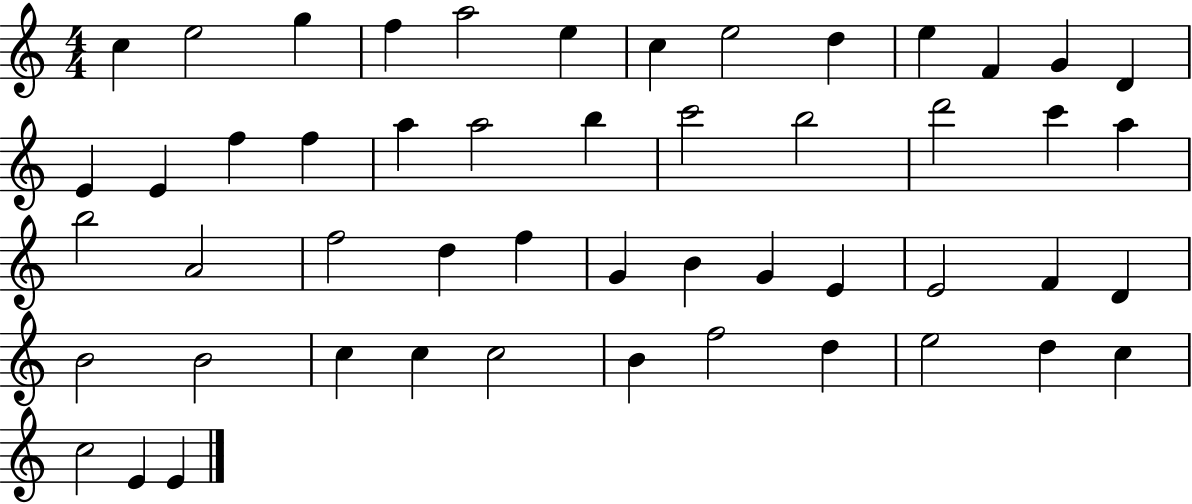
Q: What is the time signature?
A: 4/4